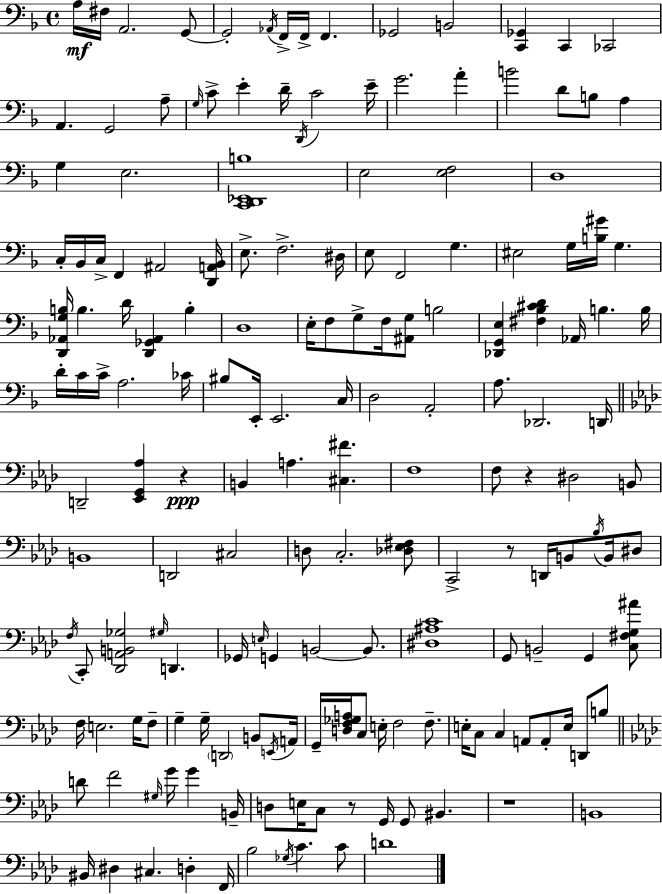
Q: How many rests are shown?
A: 5